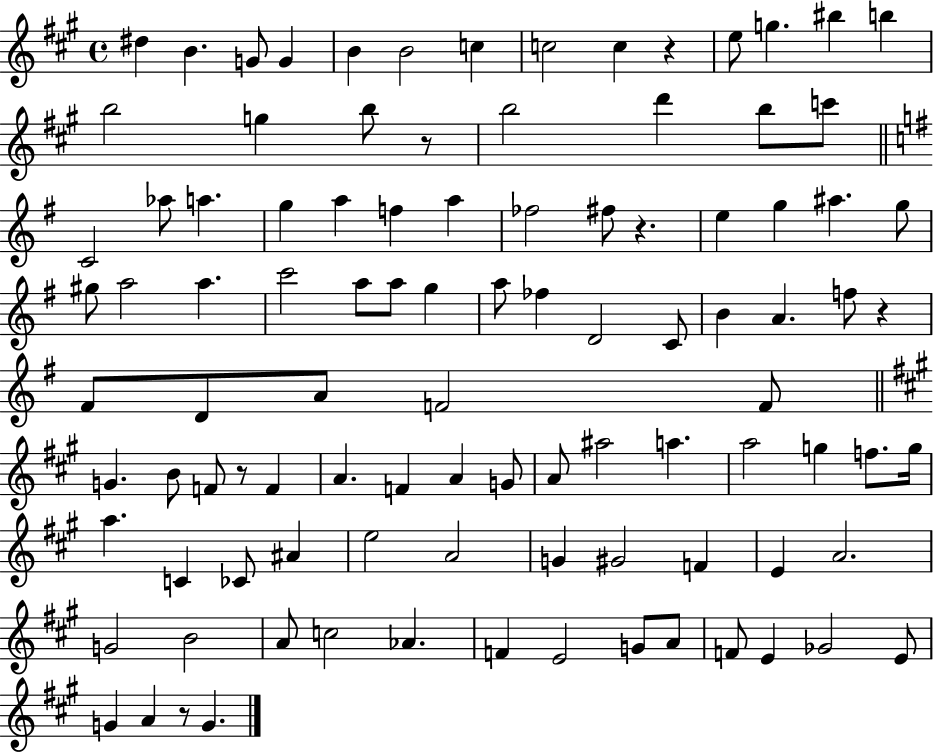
{
  \clef treble
  \time 4/4
  \defaultTimeSignature
  \key a \major
  dis''4 b'4. g'8 g'4 | b'4 b'2 c''4 | c''2 c''4 r4 | e''8 g''4. bis''4 b''4 | \break b''2 g''4 b''8 r8 | b''2 d'''4 b''8 c'''8 | \bar "||" \break \key g \major c'2 aes''8 a''4. | g''4 a''4 f''4 a''4 | fes''2 fis''8 r4. | e''4 g''4 ais''4. g''8 | \break gis''8 a''2 a''4. | c'''2 a''8 a''8 g''4 | a''8 fes''4 d'2 c'8 | b'4 a'4. f''8 r4 | \break fis'8 d'8 a'8 f'2 f'8 | \bar "||" \break \key a \major g'4. b'8 f'8 r8 f'4 | a'4. f'4 a'4 g'8 | a'8 ais''2 a''4. | a''2 g''4 f''8. g''16 | \break a''4. c'4 ces'8 ais'4 | e''2 a'2 | g'4 gis'2 f'4 | e'4 a'2. | \break g'2 b'2 | a'8 c''2 aes'4. | f'4 e'2 g'8 a'8 | f'8 e'4 ges'2 e'8 | \break g'4 a'4 r8 g'4. | \bar "|."
}